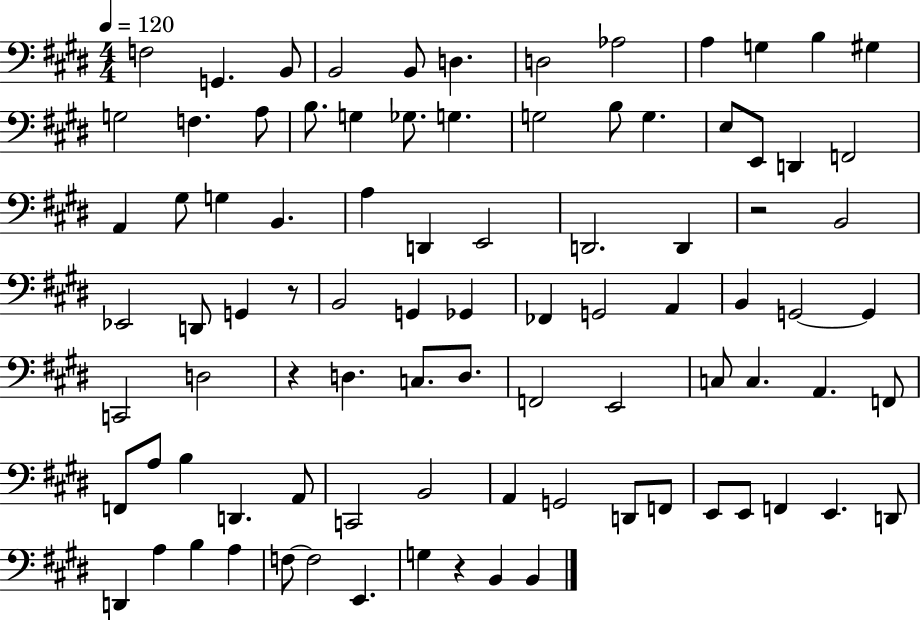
X:1
T:
M:4/4
L:1/8
Q:1/4=120
K:E clef=bass
=F,4 =G,,3 B,, | B,,4 B,, =D,3 | =D,4 _A,4 | A,2 =G,2 B,2 ^G,2 |
=G,4 =F,3 A, | B,3/2 =G,2 _G,3/2 =G,3 | =G,4 B, =G,3 | E, E,, =D,,2 =F,,4 |
A,,2 G, =G,2 B,,3 | A,2 =D,,2 E,,4 | =D,,6 =D,,2 | z4 B,,4 |
_E,,4 =D,, =G,,2 z | B,,4 =G,,2 _G,,2 | _F,,2 =G,,4 A,,2 | B,,2 =G,,4- =G,,2 |
=C,,4 =D,4 | z2 =D,3 =C,3/2 =D,3/2 | =F,,4 E,,4 | =C, =C,3 A,,3 =F,, |
=F,, A, B,2 =D,,3 A,, | =C,,4 B,,4 | A,,2 =G,,4 =D,, =F,, | E,, E,, =F,,2 E,,3 =D,, |
=D,,2 A,2 B,2 A,2 | =F,- =F,4 E,,3 | =G,2 z2 B,,2 B,,2 |]